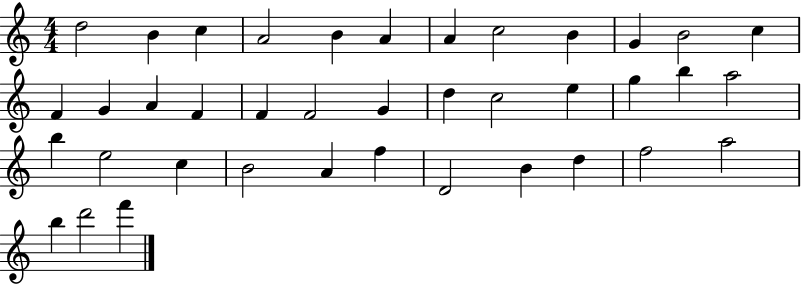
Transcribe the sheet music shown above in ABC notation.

X:1
T:
M:4/4
L:1/8
K:C
d4 B2 c2 | A4 B2 A2 | A2 c4 B2 | G2 B4 c2 |
F2 G2 A2 F2 | F2 F4 G2 | d2 c4 e2 | g2 b2 a4 |
b2 e4 c2 | B4 A2 f2 | D4 B2 d2 | f4 a4 |
b2 d'4 f'2 |]